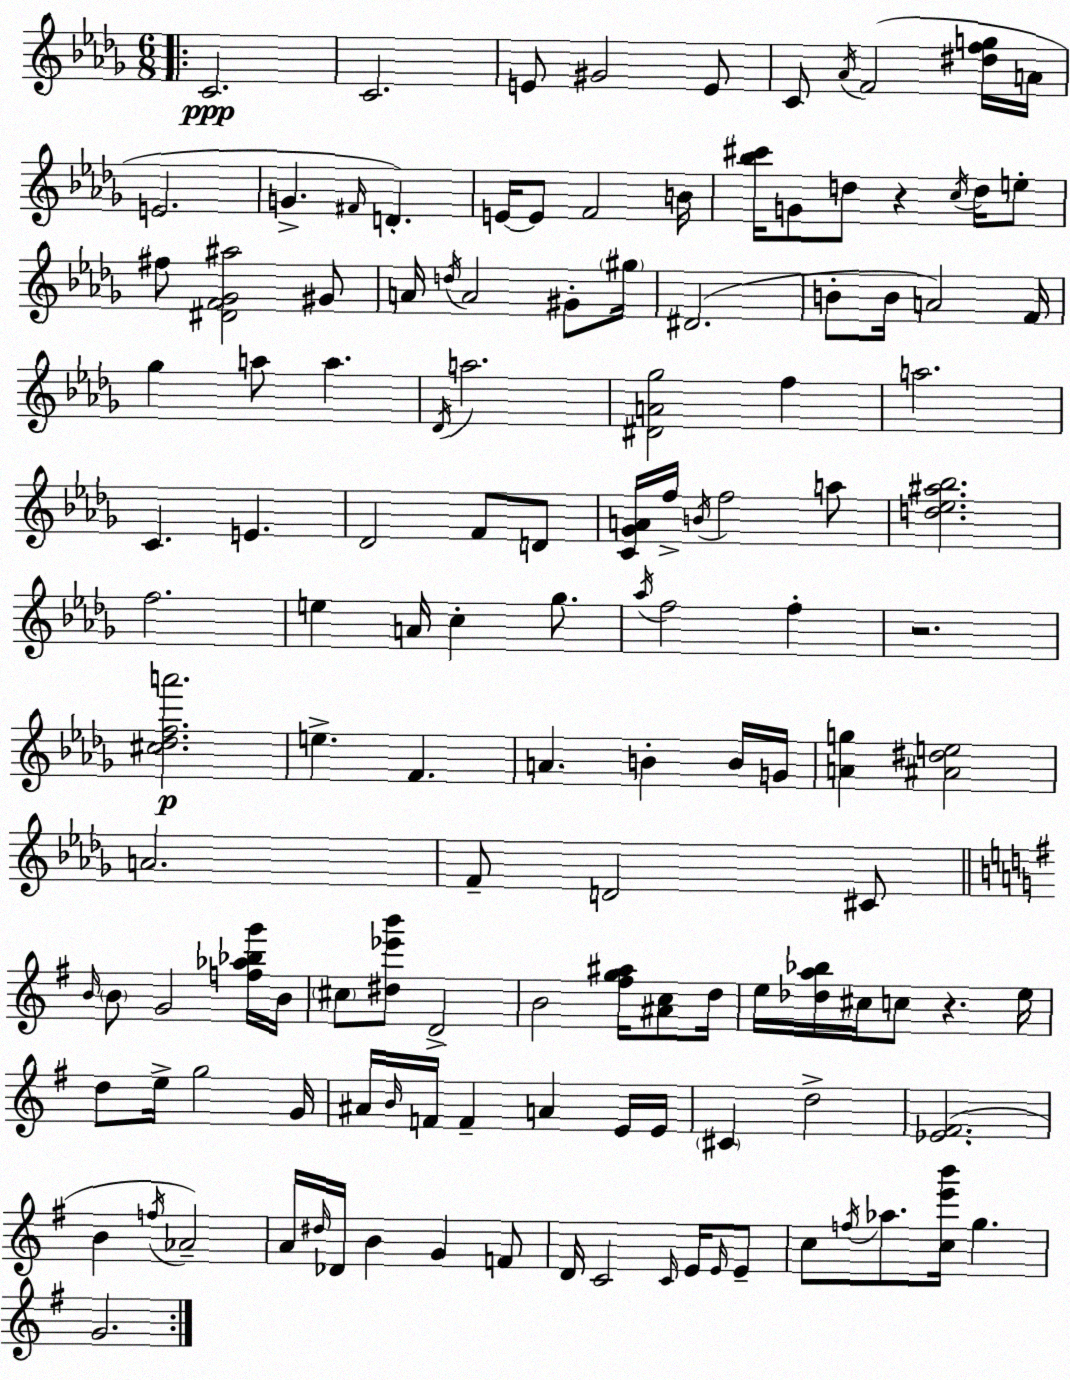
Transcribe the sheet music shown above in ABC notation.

X:1
T:
M:6/8
L:1/8
K:Bbm
|: !ppp!C6 | C6 | =E ^G4 =E | C {/A/2} (F4 [^df=g]/2 =A/2 |
=E6 | !accent!=G3 {^F/2} .=D3) | =E/2- =E F4 =B/2 | [b^c']/2 =G =d z2 {/=c/2} =d/2 .=e |
^f [^D=FG^a]4 ^G | =A/2 {/=d/2} =A4 .^G ^g/2 | (^D6 | .=B =B/2 =A4) F/2 |
g2 =a =a3 | {/D/2} =a6 | [^D=Ag]4 f2 | =a6 |
C3 =E3 | D4 F =D | [CG=A]/2 !accent!f/2 {/=B/2} f4 =a | [=de^ab]6 |
f6 | =e2 =A/2 .c2 g3/2 | {/a/2} f4 .f2 | z6 |
!p![^cdf=a']6 | !accent!=e3 F3 | =A3 .=B2 =B/2 =G/2 | [=A=g]2 [^A^d=e]4 |
=A6 | !tenuto!F =D4 ^C ||
K:G
{B/2} B G4 [=f_a_bg']/2 =B/2 | ^c [^d_e'b'] !accent!=D4 | B4 [fg^a]/2 [^Ac] d/2 | e/2 [_da_b]/2 ^c/2 =c z3 e/2 |
d !accent!e/2 g4 G/2 | ^A/2 {B/2} =F/2 !tenuto!=F2 =A2 E/2 E/2 | ^C2 !accent!d4 | ([_EF]6 |
B2 {/=f/2} !tenuto!_A4) | A/2 {^d/2} _D/2 B2 G2 =F | D/2 C4 {C/2} E/2 {E/2} !tenuto!E | c {/=f/2} _a3/2 [ce'b']/2 g3 |
G6 :|